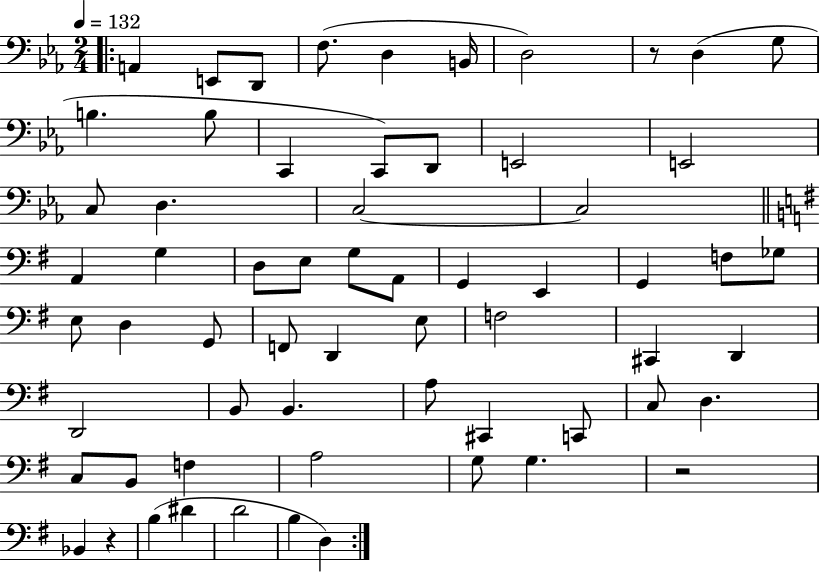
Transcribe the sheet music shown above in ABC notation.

X:1
T:
M:2/4
L:1/8
Q:1/4=132
K:Eb clef=bass
|: =A,,2 =E,, D,, | (F,3/2 D,2 =B,,/2 | D,4) | z (D,2 G, |
=B,3 =B, | C,,2 C,,) D,, | =E,,4 | =E,,4 |
C, D,3 | C,4- | C,4 ||
K:G clef=bass
A,,2 G,2 | D, E, G, A,, | G,,2 E,,2 | G,,2 =F, _G, |
E, D,2 G,, | =F,, D,,2 E, | =F,4 | ^C,,2 D,,2 |
D,,4 | B,, B,,3 | A, ^C,,2 =C,, | C, D,3 |
C, B,, =F,2 | A,4 | G, G,3 | z4 |
_B,,2 z2 | (B,2 ^D2 | D4 | B,2 D,2) :|